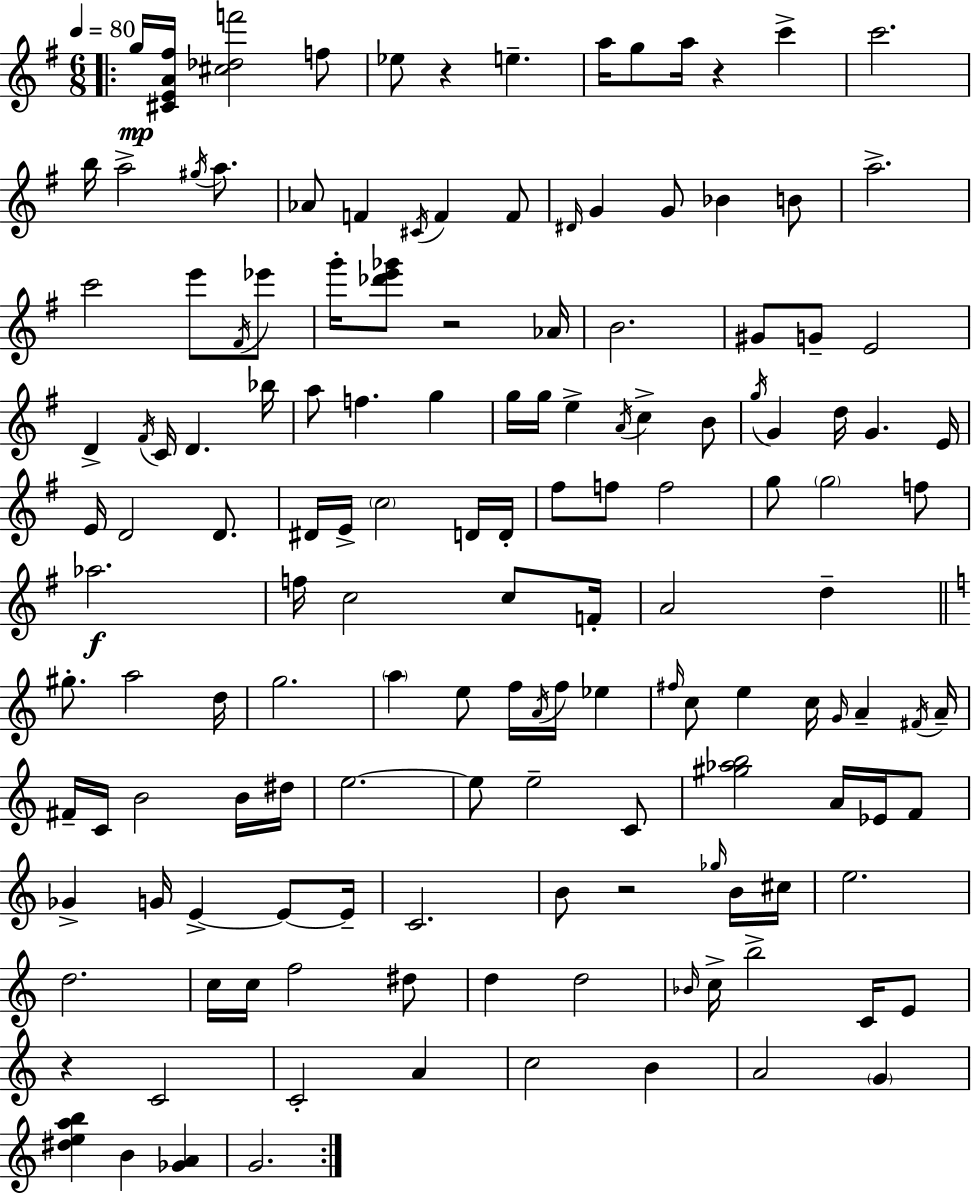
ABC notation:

X:1
T:
M:6/8
L:1/8
Q:1/4=80
K:Em
|: !mp!g/2 [^CEAf]/2 [^c_d=f']4 =f | _e z2 !tenuto!=e3 | a/2 g a/2 z2 !accent!c'2 | c'6 |
b/2 !accent!a4 {/^g/2} a3/2 | _A =F2 {/^C/2} =F2 =F | {^D/2} G2 G _B2 =B | !accent!a6 |
c'4 e' {/F/2} _e' | .g'/2 [_d'e'_g'] z4 _A/2 | B6 | ^G !tenuto!=G E4 |
!accent!D2 {/F/2} C/2 D3 _b/2 | a =f3 g2 | g/2 g/2 !accent!e2 {/A/2} !accent!c2 B | {/g/2} G2 d/2 G3 E/2 |
E/2 D4 D3/2 | ^D/2 !accent!E/2 c4 =D/2 .=D/2 | f =f =f4 | g g4 =f |
!f!_a6 | =f/2 c4 c .=F/2 | A4 !tenuto!d2 ||
K:Am
.^g3/2 a4 d/2 | g6 | a2 e f/2 {/A/2} f/2 _e2 | {^f/2} c e2 c/2 {G/2} !tenuto!A2 {/^F/2} !tenuto!A/2 |
!tenuto!^F/2 C/2 B4 B/2 ^d/2 | e6- | e !tenuto!e4 C | [^g_ab]4 =A/2 _E/2 F |
!accent!_G2 =G/2 !accent!E2- E- !tenuto!E/2 | C6 | B z4 {_g/2} B/2 ^c/2 | e6 |
d6 | c/2 c/2 f4 ^d | d2 d4 | {_B/2} !accent!c/2 !accent!=b4 C/2 E |
z2 C4 | .C4 A2 | c4 B2 | A4 G2 |
[^deab]2 B2 [_GA]2 | G6 :|